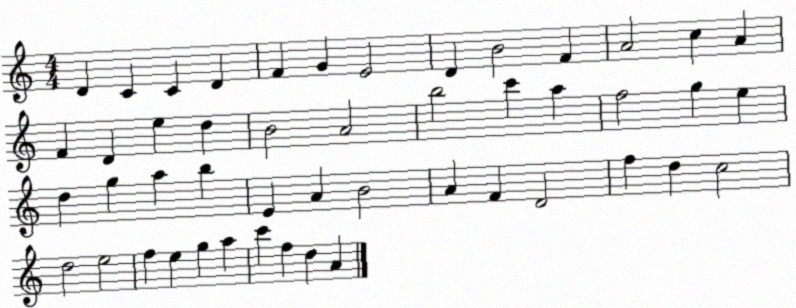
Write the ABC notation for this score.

X:1
T:
M:4/4
L:1/8
K:C
D2 C2 C2 D2 | F2 G2 E4 | D2 B4 F2 | A4 c2 A2 |
F2 D2 e2 d2 | B4 A4 | b4 c'2 a2 | f4 g2 e2 |
d2 g2 a2 b2 | E2 A2 B4 | A2 F2 D4 | f2 d2 c4 |
d4 e4 | f2 e2 g2 a2 | c'2 f2 d2 A2 |]